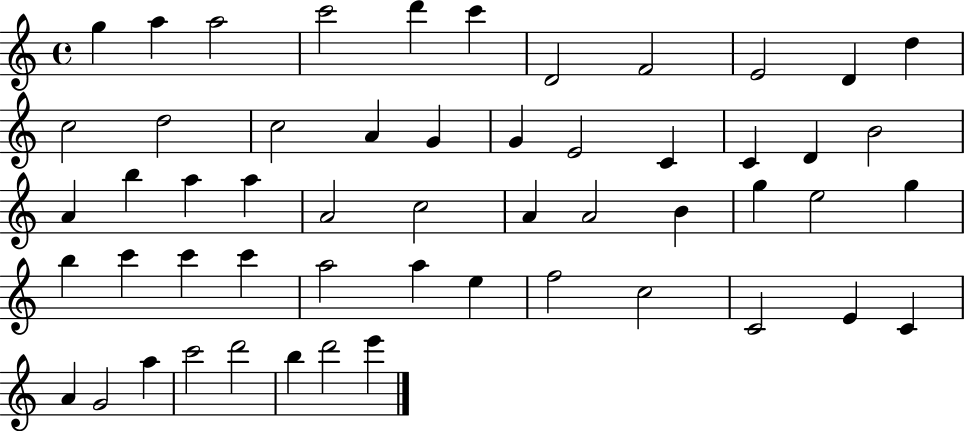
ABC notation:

X:1
T:
M:C
L:1/8
K:C
g2 a2 a4 | c'4 d'2 c'2 | D4 F4 | E4 D2 d2 |
c4 d4 | c4 A2 G2 | G2 E4 C2 | C2 D2 B4 |
A2 b2 a2 a2 | A4 c4 | A2 A4 B2 | g2 e4 g2 |
b2 c'2 c'2 c'2 | a4 a2 e2 | f4 c4 | C4 E2 C2 |
A2 G4 a2 | c'4 d'4 | b2 d'4 e'2 |]